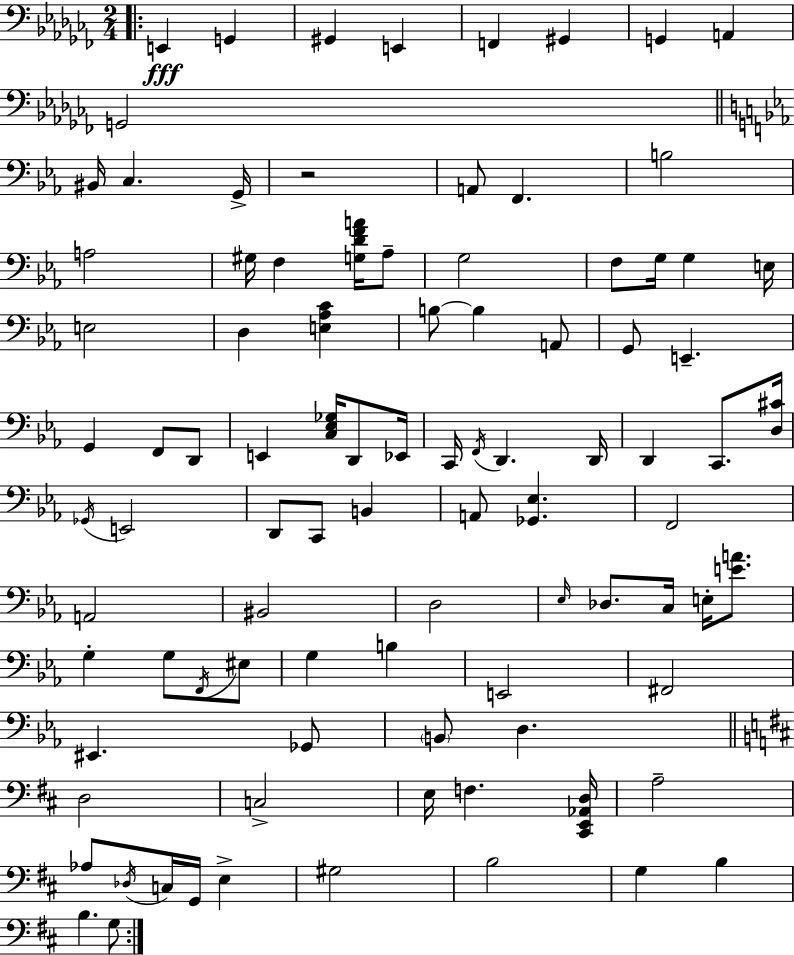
{
  \clef bass
  \numericTimeSignature
  \time 2/4
  \key aes \minor
  \repeat volta 2 { \bar ".|:" e,4\fff g,4 | gis,4 e,4 | f,4 gis,4 | g,4 a,4 | \break g,2 | \bar "||" \break \key c \minor bis,16 c4. g,16-> | r2 | a,8 f,4. | b2 | \break a2 | gis16 f4 <g d' f' a'>16 aes8-- | g2 | f8 g16 g4 e16 | \break e2 | d4 <e aes c'>4 | b8~ b4 a,8 | g,8 e,4.-- | \break g,4 f,8 d,8 | e,4 <c ees ges>16 d,8 ees,16 | c,16 \acciaccatura { f,16 } d,4. d,16 | d,4 c,8. <d cis'>16 | \break \acciaccatura { ges,16 } e,2 | d,8 c,8 b,4 | a,8 <ges, ees>4. | f,2 | \break a,2 | bis,2 | d2 | \grace { ees16 } des8. c16 e16-. <e' a'>8. | \break g4-. g8 \acciaccatura { f,16 } eis8 | g4 b4 | e,2 | fis,2 | \break eis,4. ges,8 | \parenthesize b,8 d4. | \bar "||" \break \key b \minor d2 | c2-> | e16 f4. <cis, e, aes, d>16 | a2-- | \break aes8 \acciaccatura { des16 } c16 g,16 e4-> | gis2 | b2 | g4 b4 | \break b4. g8 | }
}